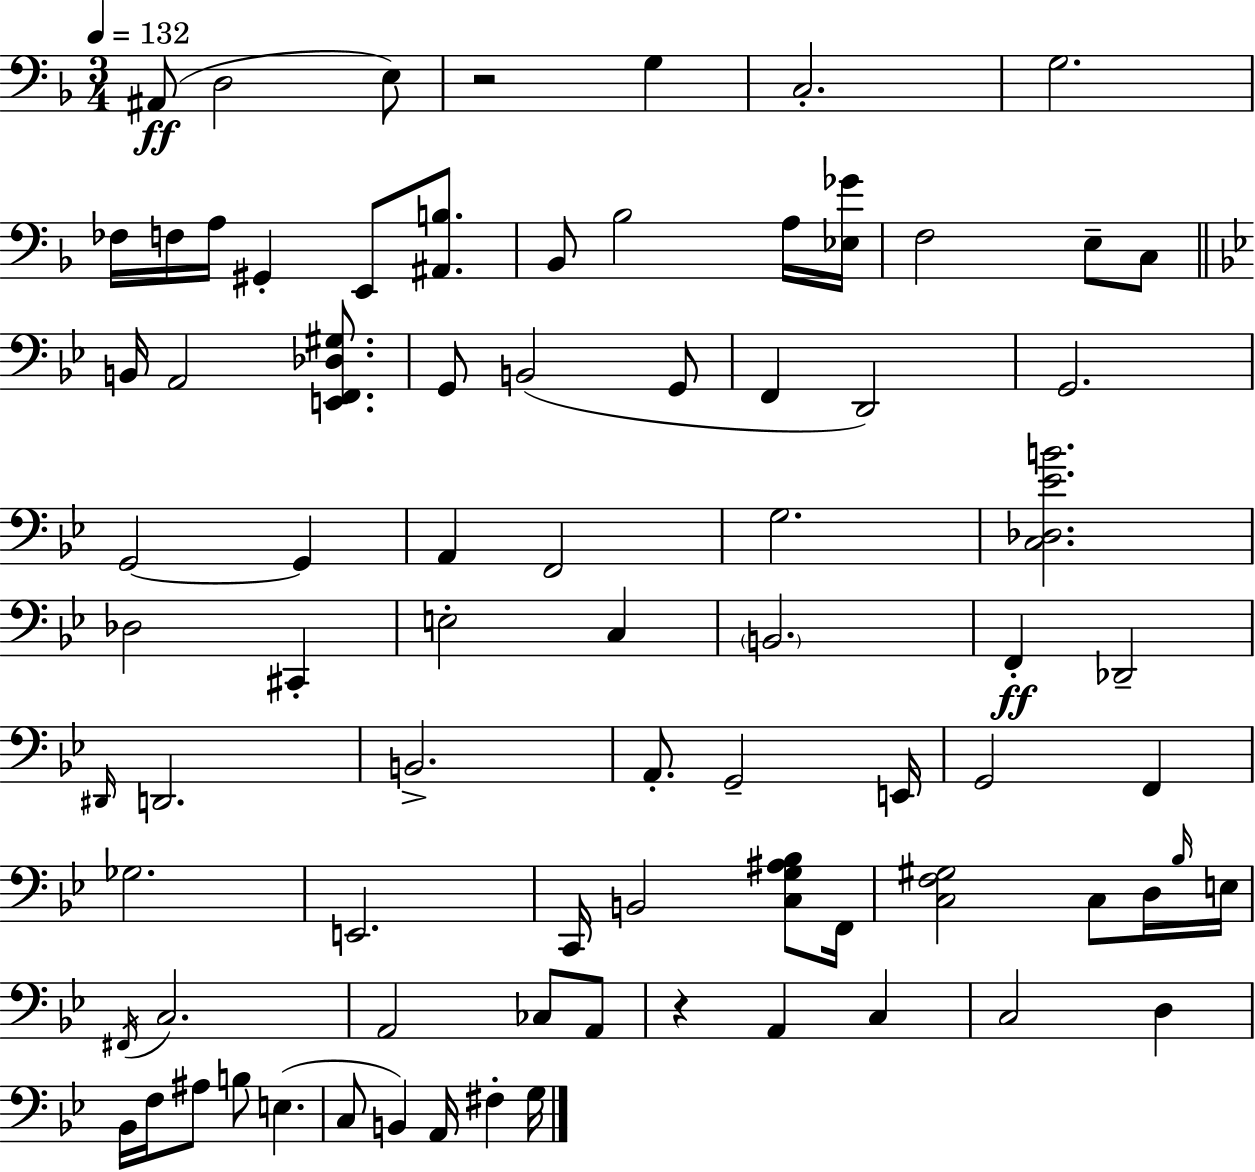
X:1
T:
M:3/4
L:1/8
Q:1/4=132
K:F clef=bass
(!ff!^A,, D,4 E,) | z4 G,2 | .C,6 | G,6 |
_F,/2 =F,/2 A,/2 .^G,,2 E,, [^A,,=B,]3/2 | B,, B,4 A,/2 [_E,_G]/2 | F,4 !tenuto!E, C, ||
K:Bb clef=bass
=B,,/2 A,,4 [=E,,F,,_D,^G,]3/2 | G,, (=B,,4 G,, | F,,2 D,,4) | G,,6 |
G,,4- G,,2 | A,,2 F,,4 | G,6 | [C,_D,E=B]6 |
_D,4 .^C,,2 | .=E,4 C,2 | =B,,6 | !ff!.F,,2 !tenuto!_D,,4 |
{^D,,/2} =D,,6 | !accent!=B,,6 | .A,,3/2 !tenuto!G,,4 =E,,/2 | G,,4 F,,2 |
_G,6 | =E,,6 | C,,/2 =B,,4 [C,G,^A,_B,] F,,/2 | [C,F,^G,]4 C, D,/2 {B,/2} =E,/2 |
{/^F,,/2} C,6 | A,,4 _C, A,, | z2 A,,2 C,2 | C,4 D,2 |
B,,/2 F,/2 ^A, =B, (=E,3 | C, =B,,2) A,,/2 .^F,2 G,/2 |]